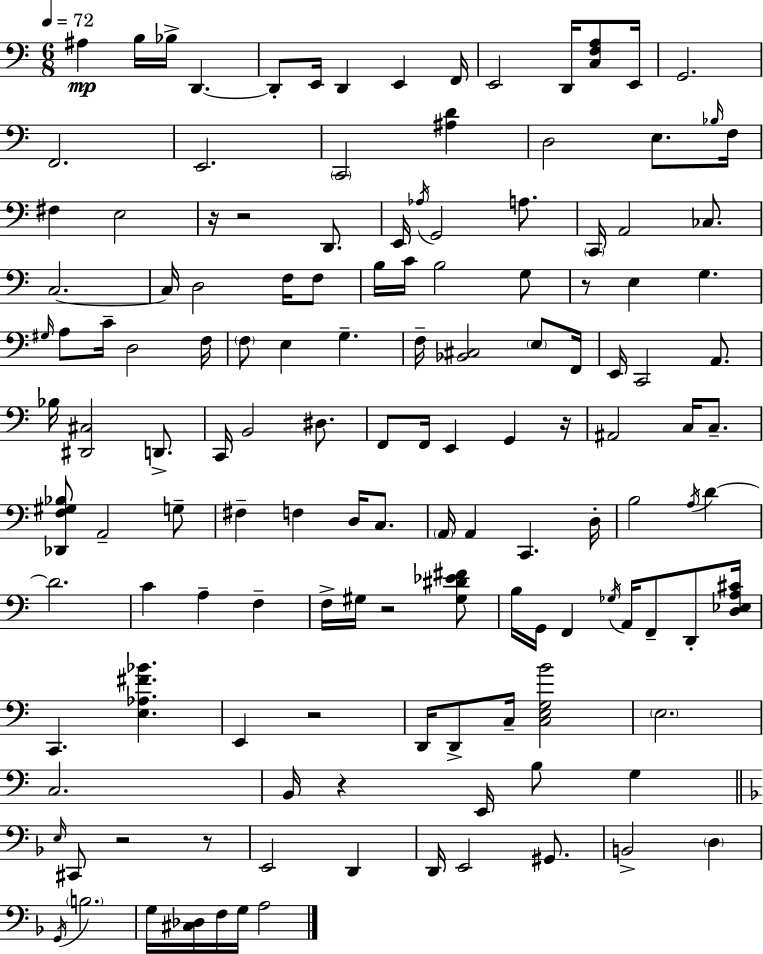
{
  \clef bass
  \numericTimeSignature
  \time 6/8
  \key c \major
  \tempo 4 = 72
  ais4\mp b16 bes16-> d,4.~ | d,8-. e,16 d,4 e,4 f,16 | e,2 d,16 <c f a>8 e,16 | g,2. | \break f,2. | e,2. | \parenthesize c,2 <ais d'>4 | d2 e8. \grace { bes16 } f16 | \break fis4 e2 | r16 r2 d,8. | e,16 \acciaccatura { aes16 } g,2 a8. | \parenthesize c,16 a,2 ces8. | \break c2.~ | c16 d2 f16 f8 | b16 c'16 b2 g8 | r8 e4 g4. | \break \grace { gis16 } a8 c'16-- d2 f16 | \parenthesize f8 e4 g4.-- | f16-- <bes, cis>2 \parenthesize e8 f,16 | e,16 c,2 a,8. | \break bes16 <dis, cis>2 d,8.-> | c,16 b,2 dis8. | f,8 f,16 e,4 g,4 r16 | ais,2 c16 c8.-- | \break <des, f gis bes>8 a,2-- g8-- | fis4-- f4 d16 c8. | \parenthesize a,16 a,4 c,4. d16-. | b2 \acciaccatura { a16 } d'4~ | \break d'2. | c'4 a4-- f4-- | f16-> gis16 r2 <gis dis' ees' fis'>8 | b16 g,16 f,4 \acciaccatura { ges16 } a,16 f,8-- d,8-. <d ees a cis'>16 | \break c,4. <e aes fis' bes'>4. | e,4 r2 | d,16 d,8-> c16-- <c e g b'>2 | \parenthesize e2. | \break c2. | b,16 r4 e,16 b8 g4 | \bar "||" \break \key f \major \grace { e16 } cis,8 r2 r8 | e,2 d,4 | d,16 e,2 gis,8. | b,2-> \parenthesize d4 | \break \acciaccatura { g,16 } \parenthesize b2. | g16 <cis des>16 f16 g16 a2 | \bar "|."
}